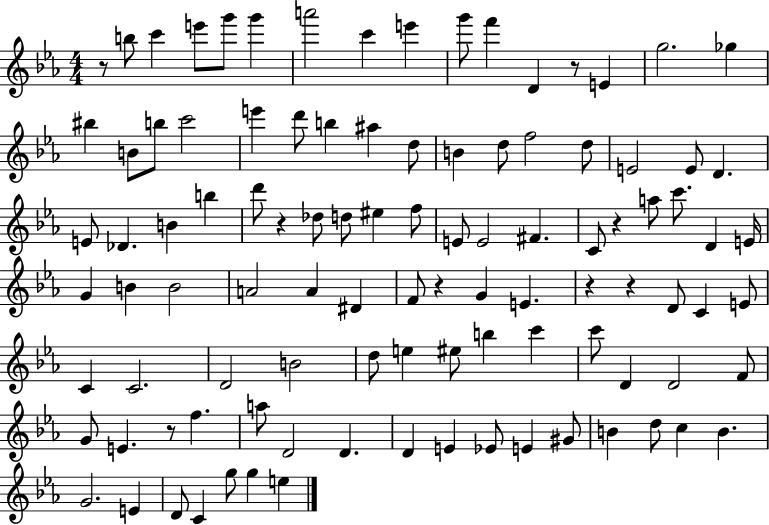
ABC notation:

X:1
T:
M:4/4
L:1/8
K:Eb
z =b c'2 =e' g' g'2 | =a'4 c'2 =e'2 | g' f'2 D2 z =E2 | g6 _g2 |
^b2 =B =b c'4 | =e'2 d' =b2 ^a2 d | =B2 d f4 d | =E4 =E D3 |
=E _D3 =B2 =b2 | d' z2 _d =d ^e2 f | =E =E4 ^F3 | C z2 =a c'3/2 D2 =E/2 |
G2 =B2 =B4 | =A4 =A2 ^D2 | F z2 G2 =E3 | z2 z2 D C2 =E |
C2 C6 | D4 =B4 | d =e2 ^e =b2 c'2 | c' D2 D4 F |
G =E3 z f3 | =a D4 D3 | D2 =E2 _E =E2 ^G | =B2 d c2 =B3 |
G6 =E2 | D C2 g g2 =e2 |]